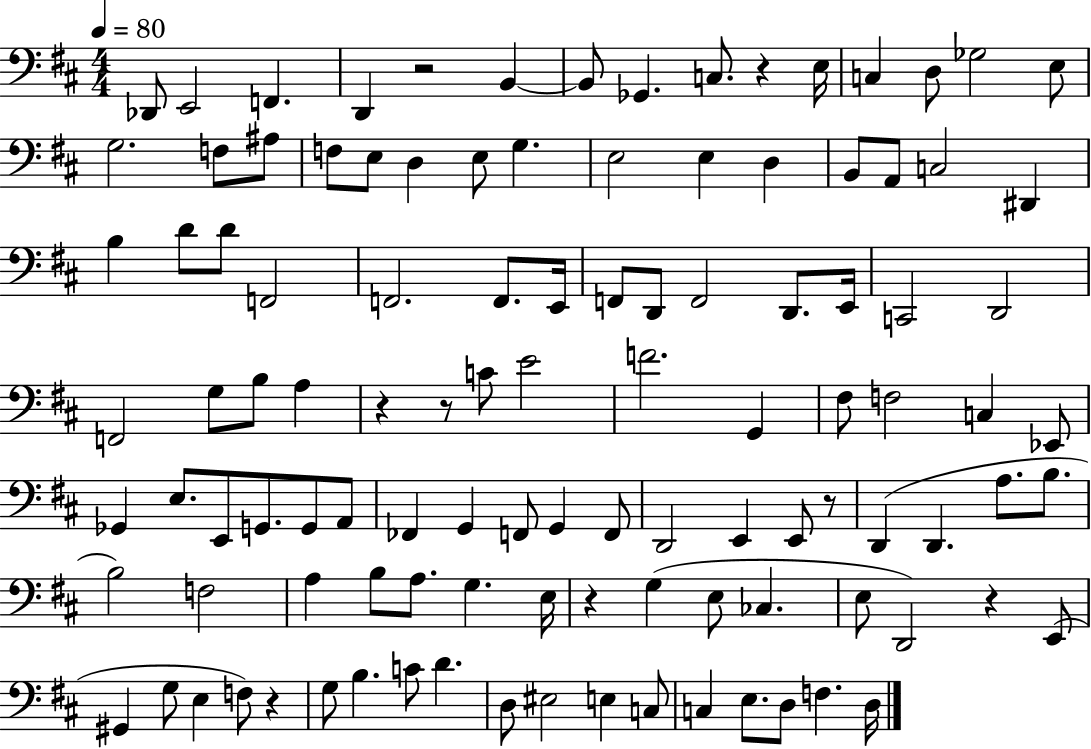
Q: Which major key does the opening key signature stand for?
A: D major